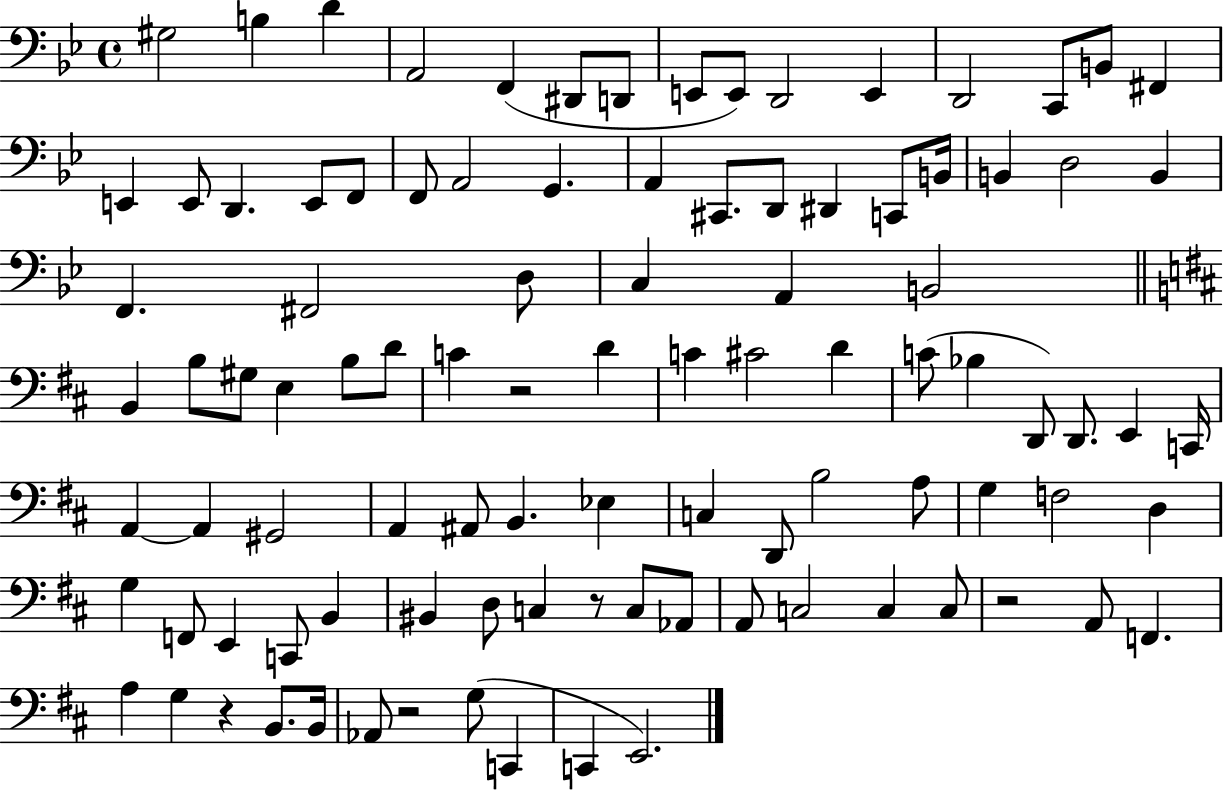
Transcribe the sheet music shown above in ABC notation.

X:1
T:
M:C
L:1/8
K:Bb clef=bass
^G,4 =B,2 D2 | A,,4 (F,,2 ^D,, =D,, | =E,, =E,,) D,,4 =E,,2 | D,,4 C,, =B,, ^F,,2 |
=E,,2 =E,, D,,3 =E,, F,, | F,, A,,4 G,,3 | A,,2 ^C,,3/2 D,, ^D,,2 =C,, =B,,/2 | =B,,2 D,4 =B,,2 |
F,,3 ^F,,4 D, | C,2 A,,2 =B,,4 ||
K:D clef=bass
B,,2 B, ^G, E,2 B, D | =C2 z4 D2 | =C2 ^C4 D2 | (=C _B,2 D,,) D,,3/2 E,,2 =C,,/2 |
A,,2- A,,2 ^G,,4 | A,,2 ^A,, B,,3 _E,2 | =C,2 D,, B,4 A, | G,2 =F,4 D,2 |
G,2 =F,, E,,2 =C,, B,,2 | ^B,,2 D, =C,2 z =C, _A,, | A,, =C,4 =C,2 =C, | z4 A,, =F,,3 |
A,2 G,2 z2 B,,3/2 B,,/2 | _A,, z4 (G, =C,,2 | =C,,2 E,,6) |]